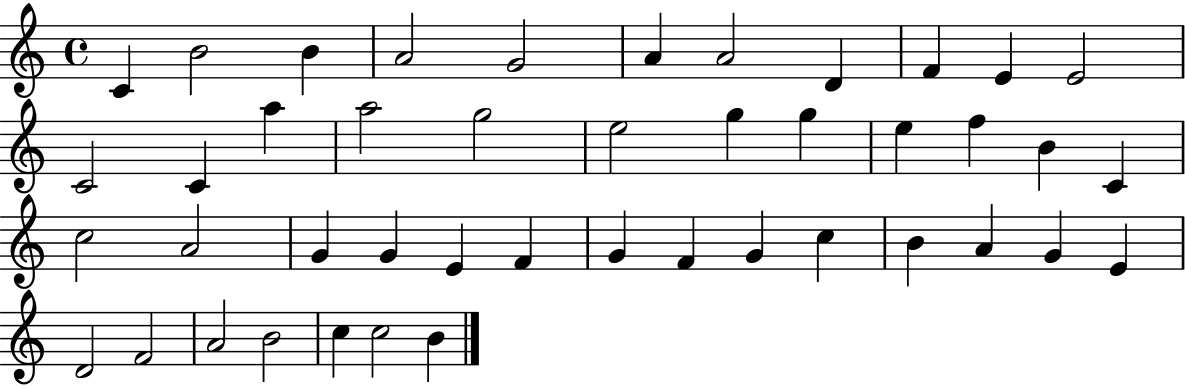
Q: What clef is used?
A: treble